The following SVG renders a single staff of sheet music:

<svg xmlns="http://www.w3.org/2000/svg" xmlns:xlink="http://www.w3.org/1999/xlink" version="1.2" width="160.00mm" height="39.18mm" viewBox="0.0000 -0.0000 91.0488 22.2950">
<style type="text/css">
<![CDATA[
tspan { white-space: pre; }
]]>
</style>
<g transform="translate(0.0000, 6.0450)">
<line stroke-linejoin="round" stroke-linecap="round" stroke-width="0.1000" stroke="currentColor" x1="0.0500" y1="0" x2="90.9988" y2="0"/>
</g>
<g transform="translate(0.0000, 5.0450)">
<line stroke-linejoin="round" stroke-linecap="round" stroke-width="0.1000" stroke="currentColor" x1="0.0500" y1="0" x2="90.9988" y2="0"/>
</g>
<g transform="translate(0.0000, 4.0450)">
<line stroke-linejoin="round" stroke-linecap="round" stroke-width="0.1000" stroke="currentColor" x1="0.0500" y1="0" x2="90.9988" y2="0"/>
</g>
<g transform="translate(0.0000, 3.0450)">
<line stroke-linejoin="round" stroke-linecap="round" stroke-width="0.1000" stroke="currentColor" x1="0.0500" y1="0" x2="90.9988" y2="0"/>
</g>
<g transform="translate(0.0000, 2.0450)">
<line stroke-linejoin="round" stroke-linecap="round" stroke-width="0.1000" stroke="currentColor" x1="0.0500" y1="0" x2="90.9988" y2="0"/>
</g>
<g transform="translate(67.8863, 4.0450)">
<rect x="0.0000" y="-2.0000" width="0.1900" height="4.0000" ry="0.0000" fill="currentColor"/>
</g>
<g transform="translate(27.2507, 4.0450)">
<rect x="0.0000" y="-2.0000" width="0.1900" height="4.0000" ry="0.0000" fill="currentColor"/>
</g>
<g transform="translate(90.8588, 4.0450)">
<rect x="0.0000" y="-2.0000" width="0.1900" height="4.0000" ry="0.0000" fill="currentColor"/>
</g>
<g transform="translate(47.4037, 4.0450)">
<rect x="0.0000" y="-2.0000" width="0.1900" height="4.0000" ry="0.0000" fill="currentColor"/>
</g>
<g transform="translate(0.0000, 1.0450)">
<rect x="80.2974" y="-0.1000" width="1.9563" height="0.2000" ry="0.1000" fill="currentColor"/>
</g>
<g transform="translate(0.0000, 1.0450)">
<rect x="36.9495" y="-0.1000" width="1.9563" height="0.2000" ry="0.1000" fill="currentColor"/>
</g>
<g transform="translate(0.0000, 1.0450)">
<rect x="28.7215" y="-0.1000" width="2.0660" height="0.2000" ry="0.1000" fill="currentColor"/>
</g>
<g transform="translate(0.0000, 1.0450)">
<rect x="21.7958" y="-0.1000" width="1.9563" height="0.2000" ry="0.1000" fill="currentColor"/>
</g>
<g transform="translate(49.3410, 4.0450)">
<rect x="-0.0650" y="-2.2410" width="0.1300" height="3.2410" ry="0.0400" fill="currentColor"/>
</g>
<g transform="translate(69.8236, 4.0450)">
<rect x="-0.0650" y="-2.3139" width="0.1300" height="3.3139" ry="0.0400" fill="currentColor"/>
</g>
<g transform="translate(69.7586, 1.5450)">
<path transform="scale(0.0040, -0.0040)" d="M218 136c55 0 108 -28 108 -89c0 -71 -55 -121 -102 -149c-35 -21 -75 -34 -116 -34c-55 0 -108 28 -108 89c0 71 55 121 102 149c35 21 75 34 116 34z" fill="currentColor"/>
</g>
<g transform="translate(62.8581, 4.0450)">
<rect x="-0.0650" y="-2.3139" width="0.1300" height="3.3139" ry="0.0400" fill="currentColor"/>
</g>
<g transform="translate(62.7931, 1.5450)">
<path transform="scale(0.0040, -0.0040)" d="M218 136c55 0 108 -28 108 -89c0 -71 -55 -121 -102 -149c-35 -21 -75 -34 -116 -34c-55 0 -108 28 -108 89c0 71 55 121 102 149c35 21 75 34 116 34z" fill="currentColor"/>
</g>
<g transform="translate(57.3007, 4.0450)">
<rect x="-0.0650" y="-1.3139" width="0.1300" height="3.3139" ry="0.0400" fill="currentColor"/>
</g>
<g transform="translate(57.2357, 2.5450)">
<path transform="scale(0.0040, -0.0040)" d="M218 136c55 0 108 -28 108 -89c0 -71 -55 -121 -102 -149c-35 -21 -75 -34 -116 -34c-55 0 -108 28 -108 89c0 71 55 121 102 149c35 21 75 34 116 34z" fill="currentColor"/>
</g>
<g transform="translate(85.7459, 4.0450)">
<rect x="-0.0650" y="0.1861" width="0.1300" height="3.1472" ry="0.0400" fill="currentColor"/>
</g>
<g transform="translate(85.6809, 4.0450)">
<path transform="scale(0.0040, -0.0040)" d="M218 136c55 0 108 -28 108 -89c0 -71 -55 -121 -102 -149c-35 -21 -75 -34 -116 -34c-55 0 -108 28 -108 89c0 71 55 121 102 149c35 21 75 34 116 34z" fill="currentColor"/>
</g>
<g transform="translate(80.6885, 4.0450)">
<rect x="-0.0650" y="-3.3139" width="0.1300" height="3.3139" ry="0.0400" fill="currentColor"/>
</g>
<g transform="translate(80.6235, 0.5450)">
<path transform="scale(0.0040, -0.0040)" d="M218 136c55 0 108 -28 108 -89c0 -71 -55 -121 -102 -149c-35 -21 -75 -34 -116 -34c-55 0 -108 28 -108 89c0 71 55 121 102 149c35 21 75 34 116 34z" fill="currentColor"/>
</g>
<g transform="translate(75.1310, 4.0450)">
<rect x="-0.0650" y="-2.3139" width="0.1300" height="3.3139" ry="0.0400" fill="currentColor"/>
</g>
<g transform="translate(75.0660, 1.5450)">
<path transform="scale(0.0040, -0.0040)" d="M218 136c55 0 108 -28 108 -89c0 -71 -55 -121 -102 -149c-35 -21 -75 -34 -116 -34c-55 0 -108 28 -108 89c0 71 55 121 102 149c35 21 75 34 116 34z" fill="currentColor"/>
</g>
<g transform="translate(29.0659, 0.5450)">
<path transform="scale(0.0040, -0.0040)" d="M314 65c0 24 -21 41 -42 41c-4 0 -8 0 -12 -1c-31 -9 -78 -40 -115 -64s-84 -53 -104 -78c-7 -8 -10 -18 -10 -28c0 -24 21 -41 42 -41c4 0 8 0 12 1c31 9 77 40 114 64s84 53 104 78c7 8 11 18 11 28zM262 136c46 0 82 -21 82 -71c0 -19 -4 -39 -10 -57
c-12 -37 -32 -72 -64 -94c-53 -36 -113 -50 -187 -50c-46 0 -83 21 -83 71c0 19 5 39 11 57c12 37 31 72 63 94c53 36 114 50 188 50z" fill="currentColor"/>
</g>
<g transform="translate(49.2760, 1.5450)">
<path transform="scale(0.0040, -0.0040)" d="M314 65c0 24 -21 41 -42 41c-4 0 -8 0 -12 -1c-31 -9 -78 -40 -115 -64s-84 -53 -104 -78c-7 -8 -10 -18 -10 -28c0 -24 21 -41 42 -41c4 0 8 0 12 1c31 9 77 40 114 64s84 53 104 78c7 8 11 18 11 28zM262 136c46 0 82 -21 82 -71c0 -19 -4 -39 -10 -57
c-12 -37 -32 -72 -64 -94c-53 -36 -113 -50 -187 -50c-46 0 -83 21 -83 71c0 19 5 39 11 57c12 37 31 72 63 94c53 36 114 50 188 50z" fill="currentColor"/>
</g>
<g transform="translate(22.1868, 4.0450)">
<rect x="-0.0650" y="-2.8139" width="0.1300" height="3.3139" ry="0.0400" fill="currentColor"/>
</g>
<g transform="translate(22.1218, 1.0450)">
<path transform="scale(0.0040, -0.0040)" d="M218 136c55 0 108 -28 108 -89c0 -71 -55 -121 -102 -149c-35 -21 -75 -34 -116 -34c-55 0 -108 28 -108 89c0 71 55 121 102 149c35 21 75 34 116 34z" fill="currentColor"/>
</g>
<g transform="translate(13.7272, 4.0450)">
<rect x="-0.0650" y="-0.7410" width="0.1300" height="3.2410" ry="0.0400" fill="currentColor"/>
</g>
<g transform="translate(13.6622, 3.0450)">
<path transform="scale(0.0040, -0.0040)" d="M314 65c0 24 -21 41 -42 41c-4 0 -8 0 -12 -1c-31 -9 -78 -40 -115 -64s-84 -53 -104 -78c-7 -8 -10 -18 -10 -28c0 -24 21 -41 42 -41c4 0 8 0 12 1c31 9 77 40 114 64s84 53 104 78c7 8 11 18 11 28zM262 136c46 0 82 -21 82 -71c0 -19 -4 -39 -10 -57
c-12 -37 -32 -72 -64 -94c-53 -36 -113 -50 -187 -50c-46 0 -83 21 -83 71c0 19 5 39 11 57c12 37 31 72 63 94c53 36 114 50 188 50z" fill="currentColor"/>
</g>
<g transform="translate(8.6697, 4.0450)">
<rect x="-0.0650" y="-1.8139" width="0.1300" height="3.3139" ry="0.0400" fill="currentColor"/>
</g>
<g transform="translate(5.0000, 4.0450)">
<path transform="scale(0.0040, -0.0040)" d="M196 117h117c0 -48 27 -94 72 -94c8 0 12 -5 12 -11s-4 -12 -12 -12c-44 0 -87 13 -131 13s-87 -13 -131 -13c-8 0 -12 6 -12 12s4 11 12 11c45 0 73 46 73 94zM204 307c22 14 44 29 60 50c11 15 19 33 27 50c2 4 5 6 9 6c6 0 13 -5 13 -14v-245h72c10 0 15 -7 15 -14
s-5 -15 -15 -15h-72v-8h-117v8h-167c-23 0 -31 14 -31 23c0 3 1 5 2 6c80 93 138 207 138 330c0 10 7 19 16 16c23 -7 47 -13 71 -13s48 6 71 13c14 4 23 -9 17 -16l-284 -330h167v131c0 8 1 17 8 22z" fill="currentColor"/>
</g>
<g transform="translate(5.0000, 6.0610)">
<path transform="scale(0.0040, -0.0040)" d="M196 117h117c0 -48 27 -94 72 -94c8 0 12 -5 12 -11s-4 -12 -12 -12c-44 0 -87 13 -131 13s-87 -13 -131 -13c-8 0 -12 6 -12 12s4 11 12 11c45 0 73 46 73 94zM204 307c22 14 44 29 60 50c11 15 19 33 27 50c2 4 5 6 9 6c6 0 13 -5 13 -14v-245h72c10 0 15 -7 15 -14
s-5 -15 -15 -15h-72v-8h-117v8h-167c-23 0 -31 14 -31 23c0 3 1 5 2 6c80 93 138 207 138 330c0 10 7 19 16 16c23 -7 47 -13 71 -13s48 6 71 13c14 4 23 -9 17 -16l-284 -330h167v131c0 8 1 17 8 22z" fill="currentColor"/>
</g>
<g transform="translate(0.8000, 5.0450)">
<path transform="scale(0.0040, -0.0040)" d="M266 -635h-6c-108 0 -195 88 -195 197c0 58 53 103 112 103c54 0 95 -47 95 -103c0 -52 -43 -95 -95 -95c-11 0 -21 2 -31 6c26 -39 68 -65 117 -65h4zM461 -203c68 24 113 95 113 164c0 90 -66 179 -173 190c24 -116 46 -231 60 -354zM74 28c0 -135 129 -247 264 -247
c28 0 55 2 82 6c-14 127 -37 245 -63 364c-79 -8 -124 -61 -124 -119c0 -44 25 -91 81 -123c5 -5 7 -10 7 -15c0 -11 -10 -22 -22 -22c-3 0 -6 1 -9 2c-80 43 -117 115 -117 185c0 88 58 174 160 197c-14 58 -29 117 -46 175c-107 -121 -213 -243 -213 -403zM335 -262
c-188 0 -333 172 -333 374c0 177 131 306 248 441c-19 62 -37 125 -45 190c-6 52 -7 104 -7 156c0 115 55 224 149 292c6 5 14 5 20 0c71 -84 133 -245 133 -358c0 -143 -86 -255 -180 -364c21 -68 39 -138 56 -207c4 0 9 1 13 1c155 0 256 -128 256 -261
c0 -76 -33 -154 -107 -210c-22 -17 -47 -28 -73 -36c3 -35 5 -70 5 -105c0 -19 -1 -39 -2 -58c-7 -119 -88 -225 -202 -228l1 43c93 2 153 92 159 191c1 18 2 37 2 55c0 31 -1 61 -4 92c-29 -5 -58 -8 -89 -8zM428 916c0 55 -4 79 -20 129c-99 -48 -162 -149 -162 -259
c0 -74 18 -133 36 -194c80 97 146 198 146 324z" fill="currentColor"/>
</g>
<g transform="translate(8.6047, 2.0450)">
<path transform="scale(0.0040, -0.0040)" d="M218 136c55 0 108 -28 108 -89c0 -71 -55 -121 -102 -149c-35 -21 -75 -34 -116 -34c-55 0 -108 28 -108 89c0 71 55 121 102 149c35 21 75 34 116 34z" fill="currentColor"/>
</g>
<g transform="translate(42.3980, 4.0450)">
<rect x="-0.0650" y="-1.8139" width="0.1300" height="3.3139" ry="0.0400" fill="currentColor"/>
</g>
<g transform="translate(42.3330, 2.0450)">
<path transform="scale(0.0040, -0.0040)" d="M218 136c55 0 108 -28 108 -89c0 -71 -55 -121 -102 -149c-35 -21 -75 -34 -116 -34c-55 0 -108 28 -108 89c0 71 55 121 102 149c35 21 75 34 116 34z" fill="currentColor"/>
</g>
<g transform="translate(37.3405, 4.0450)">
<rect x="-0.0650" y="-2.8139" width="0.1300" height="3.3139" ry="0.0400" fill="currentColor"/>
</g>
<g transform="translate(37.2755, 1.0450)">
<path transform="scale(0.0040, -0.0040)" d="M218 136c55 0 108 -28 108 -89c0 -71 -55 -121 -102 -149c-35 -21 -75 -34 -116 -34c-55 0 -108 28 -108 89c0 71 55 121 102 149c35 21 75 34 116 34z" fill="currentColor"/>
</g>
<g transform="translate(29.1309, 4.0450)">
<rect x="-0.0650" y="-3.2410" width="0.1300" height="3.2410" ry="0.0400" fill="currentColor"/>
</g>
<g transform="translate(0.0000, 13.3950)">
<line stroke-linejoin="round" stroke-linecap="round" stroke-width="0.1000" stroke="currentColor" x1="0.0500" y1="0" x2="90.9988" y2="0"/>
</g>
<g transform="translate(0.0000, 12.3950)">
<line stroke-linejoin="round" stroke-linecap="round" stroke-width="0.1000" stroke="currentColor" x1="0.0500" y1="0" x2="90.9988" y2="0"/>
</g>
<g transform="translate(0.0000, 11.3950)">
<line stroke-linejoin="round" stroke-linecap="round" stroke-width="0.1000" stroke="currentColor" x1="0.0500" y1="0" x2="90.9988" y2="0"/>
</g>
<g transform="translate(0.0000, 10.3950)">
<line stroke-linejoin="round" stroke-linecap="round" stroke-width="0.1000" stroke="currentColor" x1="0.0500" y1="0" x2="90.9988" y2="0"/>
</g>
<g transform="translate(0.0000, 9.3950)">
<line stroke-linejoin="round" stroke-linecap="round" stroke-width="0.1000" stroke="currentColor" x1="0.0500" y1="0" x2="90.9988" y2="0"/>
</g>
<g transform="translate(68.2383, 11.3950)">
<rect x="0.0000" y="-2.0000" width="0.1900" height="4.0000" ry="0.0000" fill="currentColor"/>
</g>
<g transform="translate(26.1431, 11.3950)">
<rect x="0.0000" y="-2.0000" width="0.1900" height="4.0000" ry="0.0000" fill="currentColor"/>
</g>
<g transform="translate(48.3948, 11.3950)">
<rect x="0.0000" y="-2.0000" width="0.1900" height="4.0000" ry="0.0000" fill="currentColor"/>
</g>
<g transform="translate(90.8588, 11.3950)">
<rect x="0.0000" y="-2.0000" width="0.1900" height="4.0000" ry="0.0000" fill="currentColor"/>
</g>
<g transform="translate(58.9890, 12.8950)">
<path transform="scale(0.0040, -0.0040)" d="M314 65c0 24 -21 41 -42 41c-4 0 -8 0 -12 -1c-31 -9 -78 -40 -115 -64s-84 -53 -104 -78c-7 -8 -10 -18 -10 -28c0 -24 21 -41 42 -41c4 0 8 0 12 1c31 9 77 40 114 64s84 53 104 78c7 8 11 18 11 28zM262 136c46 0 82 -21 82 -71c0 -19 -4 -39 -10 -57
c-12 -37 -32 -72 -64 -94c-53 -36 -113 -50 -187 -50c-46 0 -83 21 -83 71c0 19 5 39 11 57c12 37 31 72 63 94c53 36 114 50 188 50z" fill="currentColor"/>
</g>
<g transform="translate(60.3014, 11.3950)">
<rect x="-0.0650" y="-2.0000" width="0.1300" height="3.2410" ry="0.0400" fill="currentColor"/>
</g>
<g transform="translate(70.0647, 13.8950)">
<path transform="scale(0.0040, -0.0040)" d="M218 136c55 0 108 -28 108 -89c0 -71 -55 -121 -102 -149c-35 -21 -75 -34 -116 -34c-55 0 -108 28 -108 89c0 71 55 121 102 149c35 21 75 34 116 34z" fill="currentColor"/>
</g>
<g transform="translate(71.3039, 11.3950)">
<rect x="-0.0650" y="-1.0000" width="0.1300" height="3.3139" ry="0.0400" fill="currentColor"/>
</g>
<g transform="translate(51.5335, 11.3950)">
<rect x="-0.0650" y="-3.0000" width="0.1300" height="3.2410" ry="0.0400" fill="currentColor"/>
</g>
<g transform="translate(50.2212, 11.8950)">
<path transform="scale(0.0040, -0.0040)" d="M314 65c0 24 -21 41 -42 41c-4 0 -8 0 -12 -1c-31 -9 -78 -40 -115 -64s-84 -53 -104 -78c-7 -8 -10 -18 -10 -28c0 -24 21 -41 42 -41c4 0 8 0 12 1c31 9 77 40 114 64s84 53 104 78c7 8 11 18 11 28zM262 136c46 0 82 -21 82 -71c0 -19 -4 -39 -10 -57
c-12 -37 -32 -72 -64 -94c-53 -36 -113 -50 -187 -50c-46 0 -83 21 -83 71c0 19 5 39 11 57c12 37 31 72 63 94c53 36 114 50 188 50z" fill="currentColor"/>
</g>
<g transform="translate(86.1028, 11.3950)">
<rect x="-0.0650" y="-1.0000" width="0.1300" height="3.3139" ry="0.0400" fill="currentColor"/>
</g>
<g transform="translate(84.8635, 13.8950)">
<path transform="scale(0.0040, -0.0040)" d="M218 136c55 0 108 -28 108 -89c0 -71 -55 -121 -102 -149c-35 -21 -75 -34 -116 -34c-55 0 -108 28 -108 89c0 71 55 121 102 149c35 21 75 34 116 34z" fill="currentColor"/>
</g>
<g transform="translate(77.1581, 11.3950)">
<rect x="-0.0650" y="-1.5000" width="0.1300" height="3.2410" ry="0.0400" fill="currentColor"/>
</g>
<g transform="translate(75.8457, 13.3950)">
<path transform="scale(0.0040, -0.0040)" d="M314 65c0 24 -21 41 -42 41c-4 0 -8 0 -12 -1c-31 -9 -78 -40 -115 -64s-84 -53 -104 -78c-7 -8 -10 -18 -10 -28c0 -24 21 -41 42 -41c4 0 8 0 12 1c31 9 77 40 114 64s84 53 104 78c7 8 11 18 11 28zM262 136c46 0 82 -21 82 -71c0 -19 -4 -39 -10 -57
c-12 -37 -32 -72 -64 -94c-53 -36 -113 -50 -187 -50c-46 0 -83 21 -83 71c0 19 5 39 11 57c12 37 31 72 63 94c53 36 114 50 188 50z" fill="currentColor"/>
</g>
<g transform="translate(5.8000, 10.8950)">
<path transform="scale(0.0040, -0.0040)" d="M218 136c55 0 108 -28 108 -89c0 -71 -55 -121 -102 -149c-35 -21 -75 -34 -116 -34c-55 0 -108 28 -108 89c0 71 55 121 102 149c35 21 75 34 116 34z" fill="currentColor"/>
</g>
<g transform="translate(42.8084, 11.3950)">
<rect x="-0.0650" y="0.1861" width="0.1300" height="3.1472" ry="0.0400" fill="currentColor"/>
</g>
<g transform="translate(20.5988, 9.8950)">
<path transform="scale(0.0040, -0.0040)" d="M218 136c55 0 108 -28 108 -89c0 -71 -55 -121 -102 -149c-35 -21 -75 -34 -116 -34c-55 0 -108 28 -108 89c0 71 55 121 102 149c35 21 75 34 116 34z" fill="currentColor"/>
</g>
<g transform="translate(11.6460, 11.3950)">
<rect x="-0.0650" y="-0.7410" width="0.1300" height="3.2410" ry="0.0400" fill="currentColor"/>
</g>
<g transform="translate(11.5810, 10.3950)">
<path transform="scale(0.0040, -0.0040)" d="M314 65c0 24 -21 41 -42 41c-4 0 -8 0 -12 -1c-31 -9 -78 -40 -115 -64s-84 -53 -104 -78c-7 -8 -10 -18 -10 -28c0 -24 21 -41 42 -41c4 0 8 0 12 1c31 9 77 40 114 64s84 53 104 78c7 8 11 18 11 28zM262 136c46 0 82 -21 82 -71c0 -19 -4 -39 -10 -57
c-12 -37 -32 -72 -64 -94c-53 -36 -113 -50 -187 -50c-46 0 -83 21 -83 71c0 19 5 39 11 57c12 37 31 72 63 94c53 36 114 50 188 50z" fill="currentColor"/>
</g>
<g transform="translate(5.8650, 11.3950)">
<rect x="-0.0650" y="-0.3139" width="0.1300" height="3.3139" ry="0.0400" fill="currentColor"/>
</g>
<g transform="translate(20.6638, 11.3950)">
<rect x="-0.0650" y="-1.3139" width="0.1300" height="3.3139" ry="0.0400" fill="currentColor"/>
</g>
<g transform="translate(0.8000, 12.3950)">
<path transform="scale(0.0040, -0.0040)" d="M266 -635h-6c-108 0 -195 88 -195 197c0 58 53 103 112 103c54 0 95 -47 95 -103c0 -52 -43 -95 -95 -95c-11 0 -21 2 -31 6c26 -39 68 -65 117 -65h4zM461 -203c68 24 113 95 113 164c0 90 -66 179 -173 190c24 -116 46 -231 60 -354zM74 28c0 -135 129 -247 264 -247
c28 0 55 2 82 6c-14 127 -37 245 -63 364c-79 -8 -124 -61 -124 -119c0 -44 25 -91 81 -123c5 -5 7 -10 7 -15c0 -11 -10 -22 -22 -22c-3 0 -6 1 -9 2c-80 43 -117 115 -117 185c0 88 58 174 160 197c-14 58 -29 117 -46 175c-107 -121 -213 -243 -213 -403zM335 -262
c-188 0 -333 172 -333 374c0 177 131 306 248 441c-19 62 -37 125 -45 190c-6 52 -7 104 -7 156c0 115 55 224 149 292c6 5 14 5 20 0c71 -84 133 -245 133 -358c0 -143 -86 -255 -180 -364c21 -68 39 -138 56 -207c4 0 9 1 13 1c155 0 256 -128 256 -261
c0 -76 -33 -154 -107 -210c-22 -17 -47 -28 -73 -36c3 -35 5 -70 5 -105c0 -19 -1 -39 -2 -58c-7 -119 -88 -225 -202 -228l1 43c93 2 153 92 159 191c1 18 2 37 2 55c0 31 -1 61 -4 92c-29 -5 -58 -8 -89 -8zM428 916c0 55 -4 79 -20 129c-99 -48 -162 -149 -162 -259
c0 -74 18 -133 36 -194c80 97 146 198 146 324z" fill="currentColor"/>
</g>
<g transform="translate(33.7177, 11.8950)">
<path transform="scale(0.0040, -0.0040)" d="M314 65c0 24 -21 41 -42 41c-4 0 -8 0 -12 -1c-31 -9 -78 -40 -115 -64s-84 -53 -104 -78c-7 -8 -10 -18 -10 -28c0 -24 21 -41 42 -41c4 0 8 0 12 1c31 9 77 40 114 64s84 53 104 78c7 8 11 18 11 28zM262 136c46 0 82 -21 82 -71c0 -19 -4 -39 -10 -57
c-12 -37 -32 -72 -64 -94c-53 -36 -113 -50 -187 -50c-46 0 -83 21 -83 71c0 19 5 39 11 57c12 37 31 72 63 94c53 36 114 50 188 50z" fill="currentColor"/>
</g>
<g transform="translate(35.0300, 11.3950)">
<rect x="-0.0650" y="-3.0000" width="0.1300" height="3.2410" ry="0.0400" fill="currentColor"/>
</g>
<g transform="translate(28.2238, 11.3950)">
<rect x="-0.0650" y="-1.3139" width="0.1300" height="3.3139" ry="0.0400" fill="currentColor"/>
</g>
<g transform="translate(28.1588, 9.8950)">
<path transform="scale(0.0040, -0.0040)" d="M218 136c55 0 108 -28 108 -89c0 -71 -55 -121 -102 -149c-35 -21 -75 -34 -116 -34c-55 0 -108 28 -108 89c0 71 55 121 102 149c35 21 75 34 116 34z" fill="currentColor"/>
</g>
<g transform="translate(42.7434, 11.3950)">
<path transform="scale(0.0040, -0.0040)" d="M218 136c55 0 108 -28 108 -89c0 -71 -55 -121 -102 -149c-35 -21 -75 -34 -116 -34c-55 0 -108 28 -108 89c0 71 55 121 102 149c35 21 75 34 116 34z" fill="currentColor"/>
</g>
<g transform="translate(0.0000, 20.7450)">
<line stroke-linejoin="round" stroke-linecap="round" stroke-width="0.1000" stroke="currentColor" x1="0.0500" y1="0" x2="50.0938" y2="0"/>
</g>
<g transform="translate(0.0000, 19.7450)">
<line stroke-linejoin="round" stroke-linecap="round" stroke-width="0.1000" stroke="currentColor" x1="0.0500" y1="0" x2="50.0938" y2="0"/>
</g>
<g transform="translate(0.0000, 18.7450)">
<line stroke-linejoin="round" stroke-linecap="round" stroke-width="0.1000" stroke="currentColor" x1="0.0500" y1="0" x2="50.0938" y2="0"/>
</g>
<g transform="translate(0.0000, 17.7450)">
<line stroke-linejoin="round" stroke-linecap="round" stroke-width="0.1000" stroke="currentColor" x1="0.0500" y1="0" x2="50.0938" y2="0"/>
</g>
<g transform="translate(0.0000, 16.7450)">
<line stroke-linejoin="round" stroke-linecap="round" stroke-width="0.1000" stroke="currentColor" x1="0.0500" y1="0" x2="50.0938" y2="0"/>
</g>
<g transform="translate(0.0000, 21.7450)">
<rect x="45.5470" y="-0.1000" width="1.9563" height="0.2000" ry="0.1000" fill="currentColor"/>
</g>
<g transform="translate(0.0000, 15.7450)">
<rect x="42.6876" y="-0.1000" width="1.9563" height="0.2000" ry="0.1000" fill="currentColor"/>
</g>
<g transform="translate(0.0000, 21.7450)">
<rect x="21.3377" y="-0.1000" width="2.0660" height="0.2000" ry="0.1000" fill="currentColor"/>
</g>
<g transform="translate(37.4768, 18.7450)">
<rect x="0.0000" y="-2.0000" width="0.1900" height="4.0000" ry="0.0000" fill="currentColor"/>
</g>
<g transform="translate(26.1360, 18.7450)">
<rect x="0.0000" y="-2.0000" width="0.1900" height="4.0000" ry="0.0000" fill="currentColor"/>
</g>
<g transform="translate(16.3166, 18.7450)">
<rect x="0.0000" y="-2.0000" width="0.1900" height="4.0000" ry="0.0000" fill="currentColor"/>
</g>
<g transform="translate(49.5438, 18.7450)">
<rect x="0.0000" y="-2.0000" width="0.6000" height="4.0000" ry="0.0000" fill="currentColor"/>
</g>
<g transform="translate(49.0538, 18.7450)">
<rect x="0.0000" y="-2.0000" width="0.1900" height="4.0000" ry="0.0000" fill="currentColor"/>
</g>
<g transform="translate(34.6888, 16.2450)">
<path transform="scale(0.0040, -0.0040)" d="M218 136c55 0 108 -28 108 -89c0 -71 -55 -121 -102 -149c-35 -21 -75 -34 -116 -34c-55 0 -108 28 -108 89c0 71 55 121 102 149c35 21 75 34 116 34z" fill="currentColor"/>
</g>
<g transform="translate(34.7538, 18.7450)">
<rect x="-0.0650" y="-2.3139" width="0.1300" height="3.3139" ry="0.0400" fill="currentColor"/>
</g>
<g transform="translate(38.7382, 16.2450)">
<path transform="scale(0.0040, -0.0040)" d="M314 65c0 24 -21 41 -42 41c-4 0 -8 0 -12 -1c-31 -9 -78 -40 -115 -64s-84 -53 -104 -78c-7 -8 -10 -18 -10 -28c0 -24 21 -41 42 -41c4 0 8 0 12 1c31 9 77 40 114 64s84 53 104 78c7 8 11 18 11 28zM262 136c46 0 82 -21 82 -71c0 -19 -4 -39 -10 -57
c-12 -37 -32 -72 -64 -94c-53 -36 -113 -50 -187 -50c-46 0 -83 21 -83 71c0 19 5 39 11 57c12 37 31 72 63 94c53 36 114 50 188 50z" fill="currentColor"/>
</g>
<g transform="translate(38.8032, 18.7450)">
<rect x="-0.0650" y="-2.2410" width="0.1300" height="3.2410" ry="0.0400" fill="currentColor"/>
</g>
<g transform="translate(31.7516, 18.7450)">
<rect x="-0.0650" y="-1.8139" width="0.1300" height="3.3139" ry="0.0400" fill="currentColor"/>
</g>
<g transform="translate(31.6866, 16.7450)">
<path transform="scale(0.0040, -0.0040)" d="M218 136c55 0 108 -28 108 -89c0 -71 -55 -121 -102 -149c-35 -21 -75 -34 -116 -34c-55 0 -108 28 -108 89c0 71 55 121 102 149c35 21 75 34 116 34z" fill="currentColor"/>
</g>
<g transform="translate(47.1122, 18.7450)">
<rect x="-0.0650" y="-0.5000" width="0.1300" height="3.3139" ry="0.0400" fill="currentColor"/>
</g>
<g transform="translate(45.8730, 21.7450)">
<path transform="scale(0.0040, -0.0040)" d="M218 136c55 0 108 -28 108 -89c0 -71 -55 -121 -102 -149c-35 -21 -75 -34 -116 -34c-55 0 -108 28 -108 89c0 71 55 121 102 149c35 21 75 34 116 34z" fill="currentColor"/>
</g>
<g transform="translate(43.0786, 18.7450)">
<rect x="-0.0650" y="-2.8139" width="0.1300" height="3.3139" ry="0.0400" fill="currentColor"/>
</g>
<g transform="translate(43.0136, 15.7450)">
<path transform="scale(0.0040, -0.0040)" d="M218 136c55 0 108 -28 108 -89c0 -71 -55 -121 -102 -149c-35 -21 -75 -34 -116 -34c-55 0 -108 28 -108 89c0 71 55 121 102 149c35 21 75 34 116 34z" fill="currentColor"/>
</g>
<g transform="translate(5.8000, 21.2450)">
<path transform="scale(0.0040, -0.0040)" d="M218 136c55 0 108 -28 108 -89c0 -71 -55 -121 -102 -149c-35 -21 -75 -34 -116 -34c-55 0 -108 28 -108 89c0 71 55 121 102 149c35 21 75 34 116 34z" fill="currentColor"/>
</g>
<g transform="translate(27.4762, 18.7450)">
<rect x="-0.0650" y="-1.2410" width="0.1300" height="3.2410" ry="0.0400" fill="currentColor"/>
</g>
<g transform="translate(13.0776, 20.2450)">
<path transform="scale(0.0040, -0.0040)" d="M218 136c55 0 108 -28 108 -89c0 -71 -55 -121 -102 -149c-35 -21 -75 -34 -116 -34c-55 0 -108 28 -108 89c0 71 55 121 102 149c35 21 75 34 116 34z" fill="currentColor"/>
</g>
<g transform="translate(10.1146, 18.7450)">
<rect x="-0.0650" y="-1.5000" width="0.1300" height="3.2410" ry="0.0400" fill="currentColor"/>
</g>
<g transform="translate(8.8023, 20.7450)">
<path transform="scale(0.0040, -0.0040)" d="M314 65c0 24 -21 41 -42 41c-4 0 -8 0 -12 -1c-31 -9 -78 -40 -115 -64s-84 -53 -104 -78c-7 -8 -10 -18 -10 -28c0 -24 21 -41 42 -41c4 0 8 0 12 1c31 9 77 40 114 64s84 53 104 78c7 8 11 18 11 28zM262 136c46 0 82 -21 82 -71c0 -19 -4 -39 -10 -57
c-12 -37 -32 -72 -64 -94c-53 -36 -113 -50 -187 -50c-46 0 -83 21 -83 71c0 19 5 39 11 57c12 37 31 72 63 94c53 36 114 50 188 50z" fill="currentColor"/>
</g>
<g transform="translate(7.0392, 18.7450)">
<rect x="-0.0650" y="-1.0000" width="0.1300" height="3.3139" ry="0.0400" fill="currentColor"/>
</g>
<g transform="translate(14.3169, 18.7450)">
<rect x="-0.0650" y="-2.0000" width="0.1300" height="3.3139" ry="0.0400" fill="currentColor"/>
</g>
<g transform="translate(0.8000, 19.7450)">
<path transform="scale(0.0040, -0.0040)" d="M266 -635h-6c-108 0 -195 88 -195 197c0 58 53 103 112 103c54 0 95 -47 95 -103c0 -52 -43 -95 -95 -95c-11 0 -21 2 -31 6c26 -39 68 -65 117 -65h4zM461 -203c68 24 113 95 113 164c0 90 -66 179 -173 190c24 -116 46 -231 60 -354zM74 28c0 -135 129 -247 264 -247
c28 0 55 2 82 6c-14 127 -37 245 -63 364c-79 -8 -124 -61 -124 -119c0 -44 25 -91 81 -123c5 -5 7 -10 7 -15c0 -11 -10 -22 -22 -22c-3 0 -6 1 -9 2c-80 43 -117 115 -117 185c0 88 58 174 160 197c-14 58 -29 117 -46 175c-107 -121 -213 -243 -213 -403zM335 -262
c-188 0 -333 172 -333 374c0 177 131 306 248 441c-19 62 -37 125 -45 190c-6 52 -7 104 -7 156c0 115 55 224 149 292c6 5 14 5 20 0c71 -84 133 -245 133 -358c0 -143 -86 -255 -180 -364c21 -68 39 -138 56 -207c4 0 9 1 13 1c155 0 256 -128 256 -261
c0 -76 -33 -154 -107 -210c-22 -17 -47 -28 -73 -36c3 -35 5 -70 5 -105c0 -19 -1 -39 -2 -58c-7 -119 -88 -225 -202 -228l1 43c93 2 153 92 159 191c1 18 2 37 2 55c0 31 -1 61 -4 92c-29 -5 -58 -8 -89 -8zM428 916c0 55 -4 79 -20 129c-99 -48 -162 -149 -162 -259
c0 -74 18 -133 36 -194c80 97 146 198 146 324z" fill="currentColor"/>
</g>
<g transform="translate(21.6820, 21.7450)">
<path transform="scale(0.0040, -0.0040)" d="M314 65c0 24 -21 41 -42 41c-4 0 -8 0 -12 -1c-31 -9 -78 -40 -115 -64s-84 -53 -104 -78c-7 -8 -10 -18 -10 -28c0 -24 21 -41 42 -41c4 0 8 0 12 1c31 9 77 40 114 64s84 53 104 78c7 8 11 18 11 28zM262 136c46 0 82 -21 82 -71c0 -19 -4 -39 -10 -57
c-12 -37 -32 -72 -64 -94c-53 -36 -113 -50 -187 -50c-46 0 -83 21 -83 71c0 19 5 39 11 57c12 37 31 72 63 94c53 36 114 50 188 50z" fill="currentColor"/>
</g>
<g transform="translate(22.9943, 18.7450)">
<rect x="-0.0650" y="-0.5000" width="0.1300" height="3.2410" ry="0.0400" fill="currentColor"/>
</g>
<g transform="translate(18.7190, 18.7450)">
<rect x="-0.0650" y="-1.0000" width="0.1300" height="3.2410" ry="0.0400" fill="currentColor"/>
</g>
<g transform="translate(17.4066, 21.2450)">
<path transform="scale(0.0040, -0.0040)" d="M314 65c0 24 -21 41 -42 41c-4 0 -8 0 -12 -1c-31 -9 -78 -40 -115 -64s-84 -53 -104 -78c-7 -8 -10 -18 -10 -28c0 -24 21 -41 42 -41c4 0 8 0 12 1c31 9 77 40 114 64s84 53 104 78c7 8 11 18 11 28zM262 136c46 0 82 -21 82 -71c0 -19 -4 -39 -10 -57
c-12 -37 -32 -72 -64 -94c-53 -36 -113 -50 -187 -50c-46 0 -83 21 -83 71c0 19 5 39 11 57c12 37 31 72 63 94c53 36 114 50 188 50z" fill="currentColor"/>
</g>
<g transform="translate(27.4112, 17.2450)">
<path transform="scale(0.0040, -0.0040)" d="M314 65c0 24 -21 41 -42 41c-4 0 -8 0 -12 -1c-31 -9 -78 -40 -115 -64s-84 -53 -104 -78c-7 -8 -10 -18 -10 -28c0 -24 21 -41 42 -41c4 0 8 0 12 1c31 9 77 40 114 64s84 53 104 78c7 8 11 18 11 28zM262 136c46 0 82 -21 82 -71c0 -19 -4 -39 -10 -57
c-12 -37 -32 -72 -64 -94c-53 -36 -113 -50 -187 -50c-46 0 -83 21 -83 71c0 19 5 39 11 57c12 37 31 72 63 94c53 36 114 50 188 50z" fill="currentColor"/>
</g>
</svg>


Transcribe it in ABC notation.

X:1
T:
M:4/4
L:1/8
K:C
f2 d4 a2 | b4 a2 f2 | g4 e2 g2 | g2 g2 b2 B2 |
c2 d4 e2 | e2 A4 B2 | A4 F4 | D2 E4 D2 |
D2 E4 F2 | D4 C4 | e4 f2 g2 | g4 a2 C2 |]